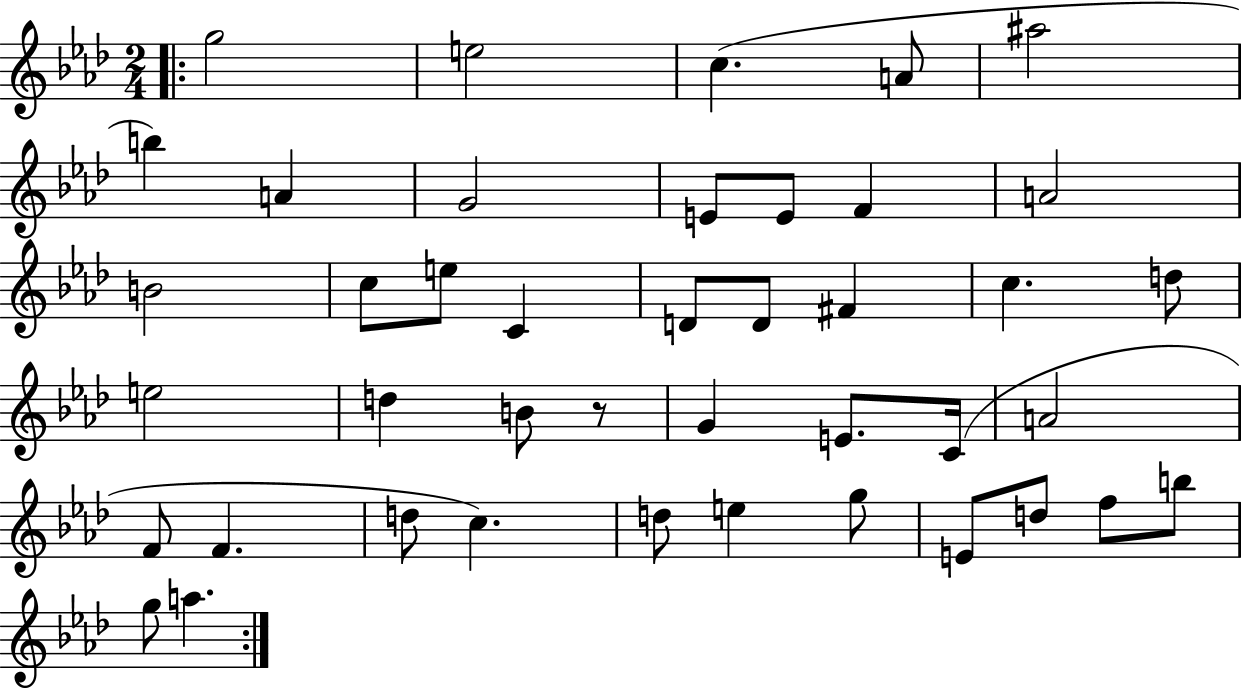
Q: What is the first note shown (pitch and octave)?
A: G5